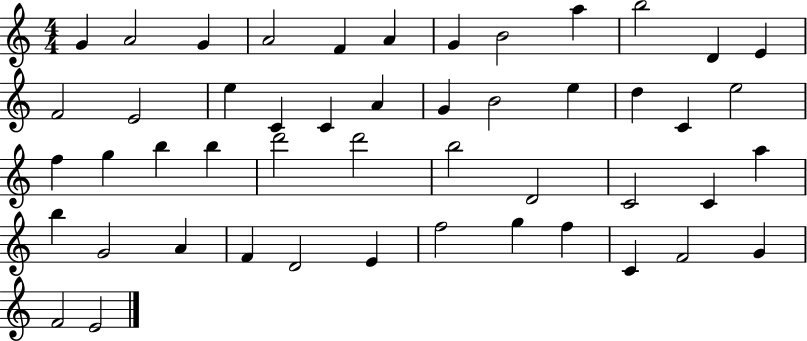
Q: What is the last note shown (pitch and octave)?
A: E4